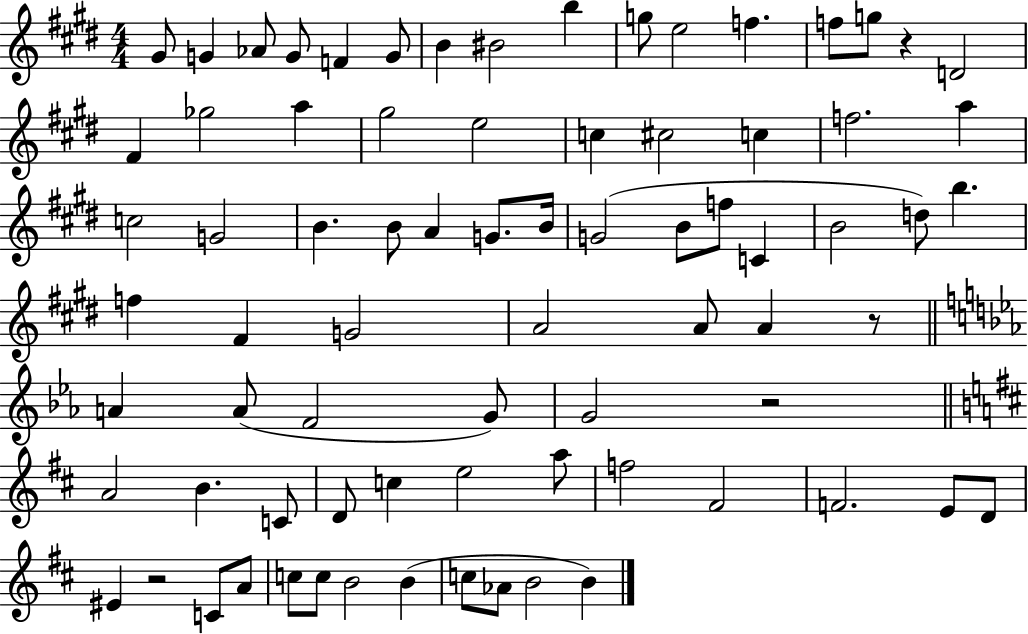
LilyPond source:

{
  \clef treble
  \numericTimeSignature
  \time 4/4
  \key e \major
  gis'8 g'4 aes'8 g'8 f'4 g'8 | b'4 bis'2 b''4 | g''8 e''2 f''4. | f''8 g''8 r4 d'2 | \break fis'4 ges''2 a''4 | gis''2 e''2 | c''4 cis''2 c''4 | f''2. a''4 | \break c''2 g'2 | b'4. b'8 a'4 g'8. b'16 | g'2( b'8 f''8 c'4 | b'2 d''8) b''4. | \break f''4 fis'4 g'2 | a'2 a'8 a'4 r8 | \bar "||" \break \key ees \major a'4 a'8( f'2 g'8) | g'2 r2 | \bar "||" \break \key d \major a'2 b'4. c'8 | d'8 c''4 e''2 a''8 | f''2 fis'2 | f'2. e'8 d'8 | \break eis'4 r2 c'8 a'8 | c''8 c''8 b'2 b'4( | c''8 aes'8 b'2 b'4) | \bar "|."
}